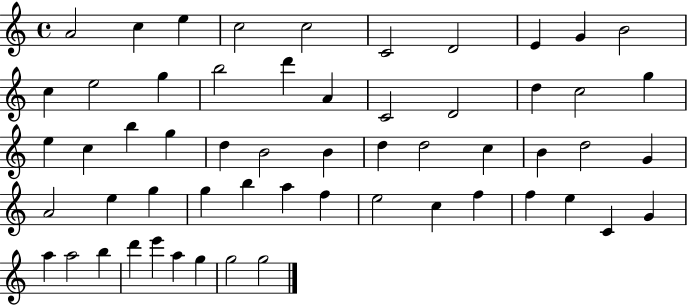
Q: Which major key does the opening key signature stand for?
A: C major